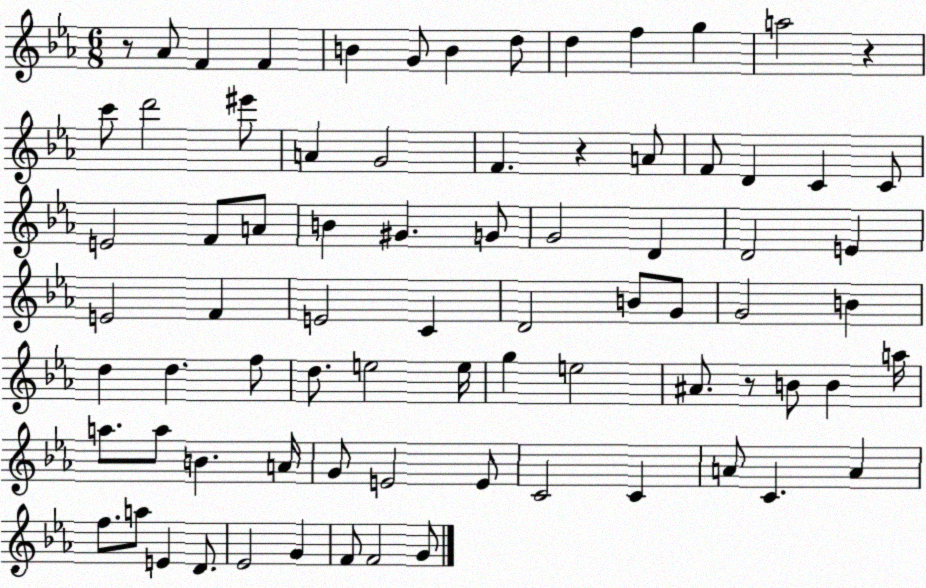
X:1
T:
M:6/8
L:1/8
K:Eb
z A F2 F2 | =B2 G =B2 d | d2 f2 g2 | =a4 z2 |
c' d'4 ^e' | =A2 G4 | F3 z2 =A | F D2 C2 C |
=E4 F =A | =B2 ^G3 =G | G4 D2 | D4 =E2 |
=E4 F2 | =E4 C2 | D4 =B G | G4 =B2 |
d2 d3 f | d3/2 =e4 =e/2 | g2 =e4 | ^A3/2 z =B =B2 =a/2 |
=a3/2 =a =B3 =A/2 | G =E4 =E | C4 C2 | =A C3 =A2 |
f3/2 =a =E2 D3/2 | E4 G2 | F F4 G |]